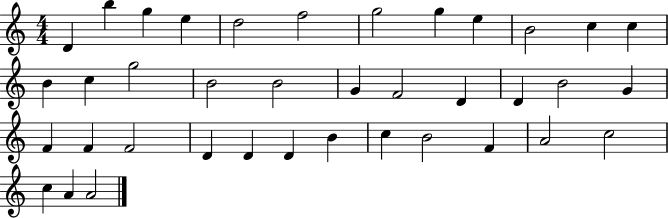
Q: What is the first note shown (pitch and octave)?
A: D4